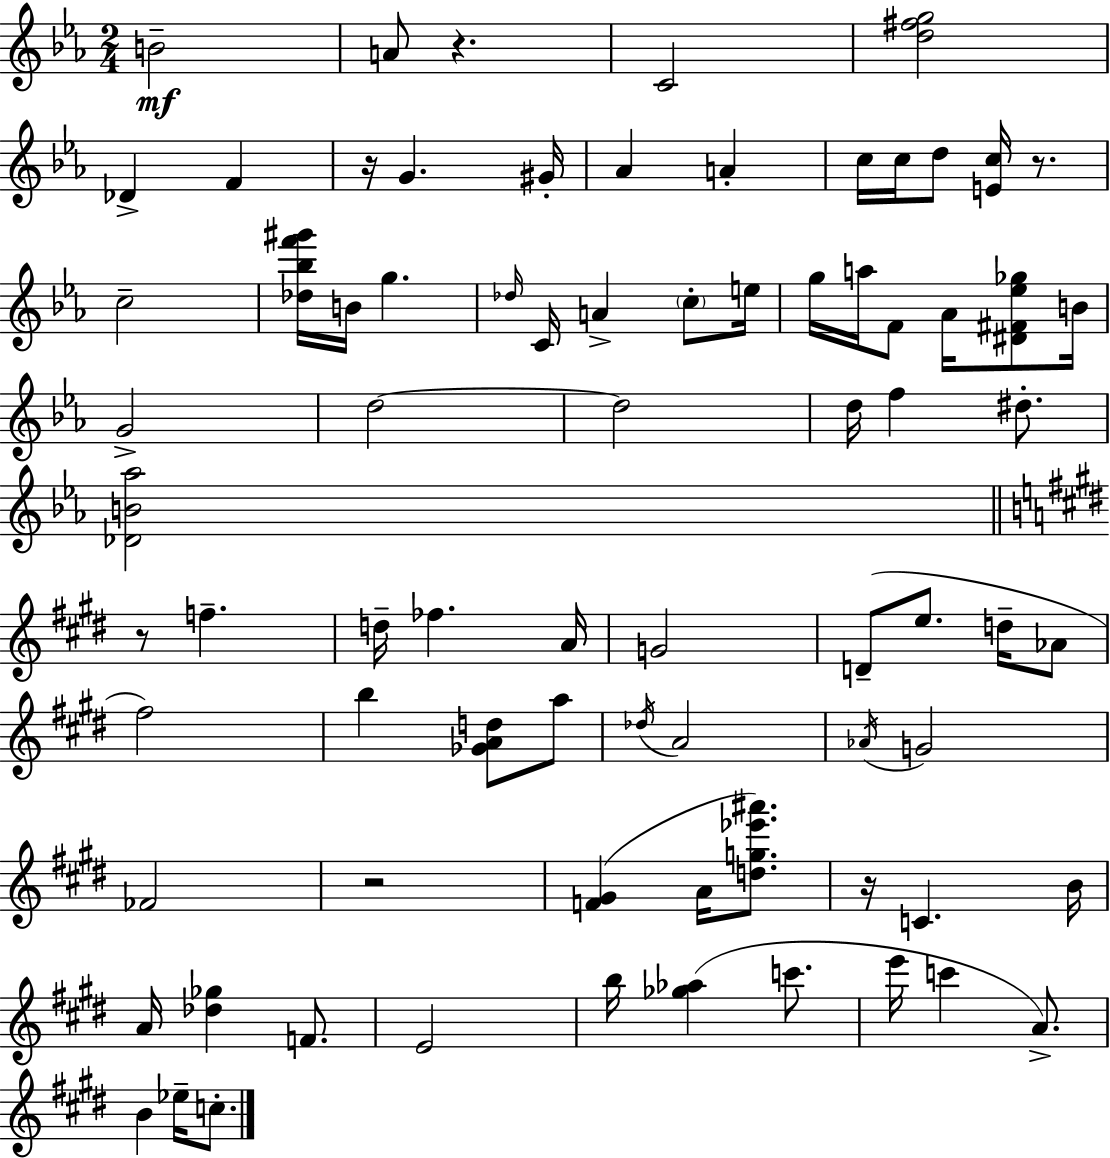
{
  \clef treble
  \numericTimeSignature
  \time 2/4
  \key ees \major
  b'2--\mf | a'8 r4. | c'2 | <d'' fis'' g''>2 | \break des'4-> f'4 | r16 g'4. gis'16-. | aes'4 a'4-. | c''16 c''16 d''8 <e' c''>16 r8. | \break c''2-- | <des'' bes'' f''' gis'''>16 b'16 g''4. | \grace { des''16 } c'16 a'4-> \parenthesize c''8-. e''16 | g''16 a''16 f'8 aes'16 <dis' fis' ees'' ges''>8 b'16 | \break g'2-> | d''2~ | d''2 | d''16 f''4 dis''8.-. | \break <des' b' aes''>2 | \bar "||" \break \key e \major r8 f''4.-- | d''16-- fes''4. a'16 | g'2 | d'8--( e''8. d''16-- aes'8 | \break fis''2) | b''4 <ges' a' d''>8 a''8 | \acciaccatura { des''16 } a'2 | \acciaccatura { aes'16 } g'2 | \break fes'2 | r2 | <f' gis'>4( a'16 <d'' g'' ees''' ais'''>8.) | r16 c'4. b'16 | \break a'16 <des'' ges''>4 f'8. | e'2 | b''16 <ges'' aes''>4( c'''8. | e'''16 c'''4 a'8.->) | \break b'4 ees''16-- c''8.-. | \bar "|."
}